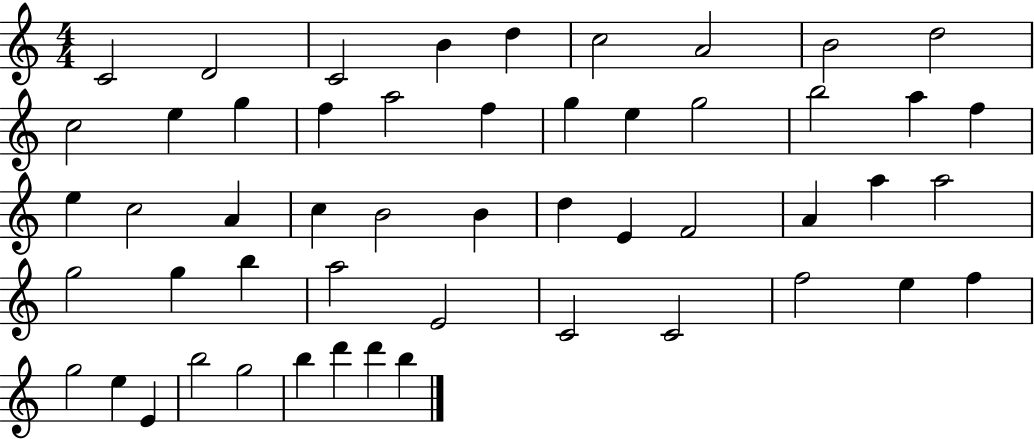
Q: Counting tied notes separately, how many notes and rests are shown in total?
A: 52